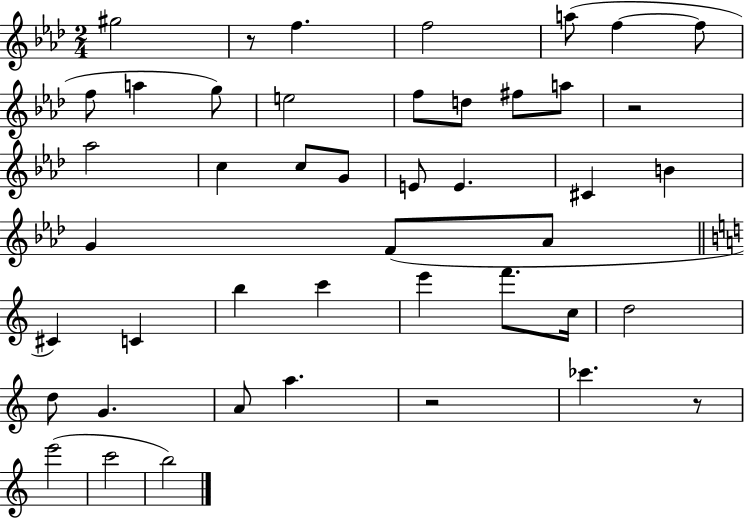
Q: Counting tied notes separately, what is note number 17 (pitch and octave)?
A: C5